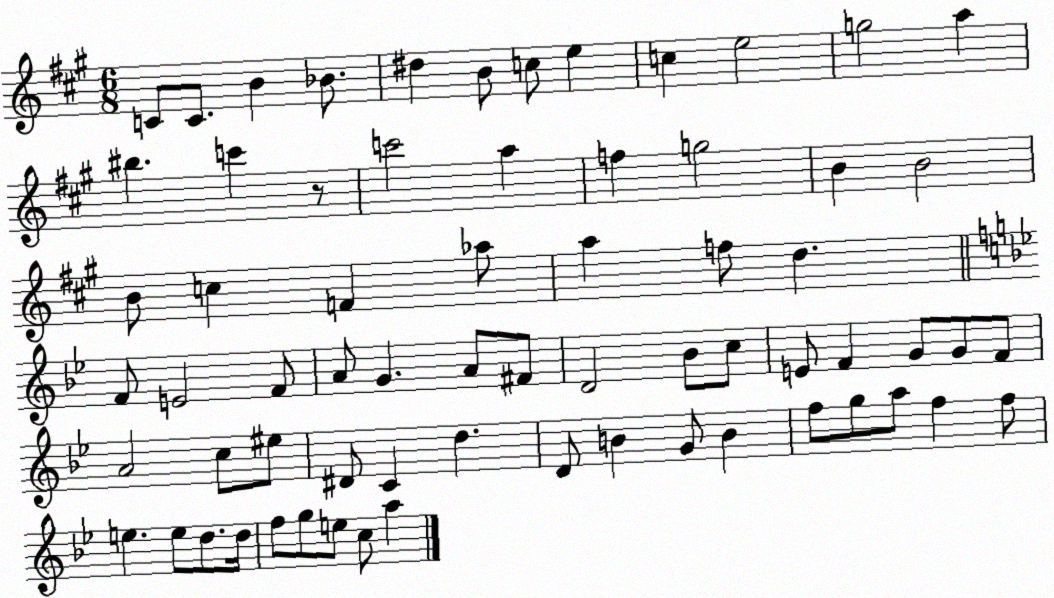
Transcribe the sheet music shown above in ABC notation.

X:1
T:
M:6/8
L:1/8
K:A
=C =C3/2 B2 _B3/2 | ^d2 B =c e2 | =c2 e4 | =g4 a2 |
^b3 =c'2 z | =c'4 a2 | =f2 =g4 | B2 B4 |
B =c2 =F2 _a | a2 =f d3 ||
K:Gm
F =E4 F | A G3 A ^F | D4 B c | =E F2 G G F |
A4 c ^e | ^D C2 =d3 | D =B2 G =B2 | f g a f2 f |
=e3 =e d3/2 d/2 | f g =e c a2 |]